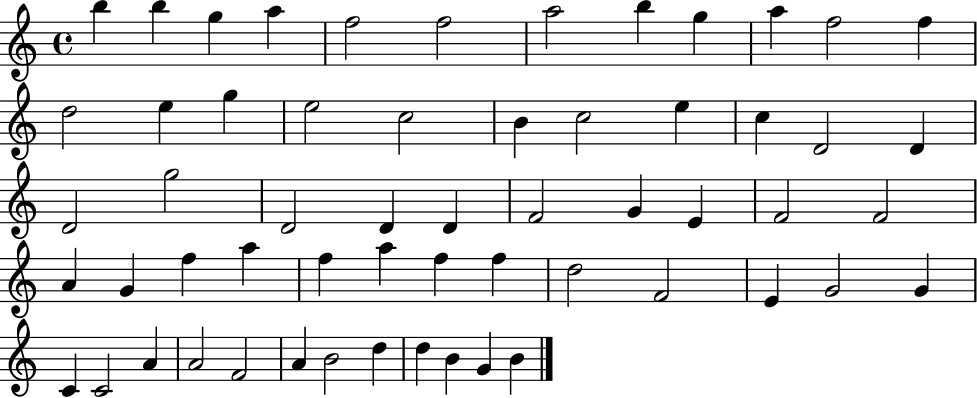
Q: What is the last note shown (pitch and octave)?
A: B4